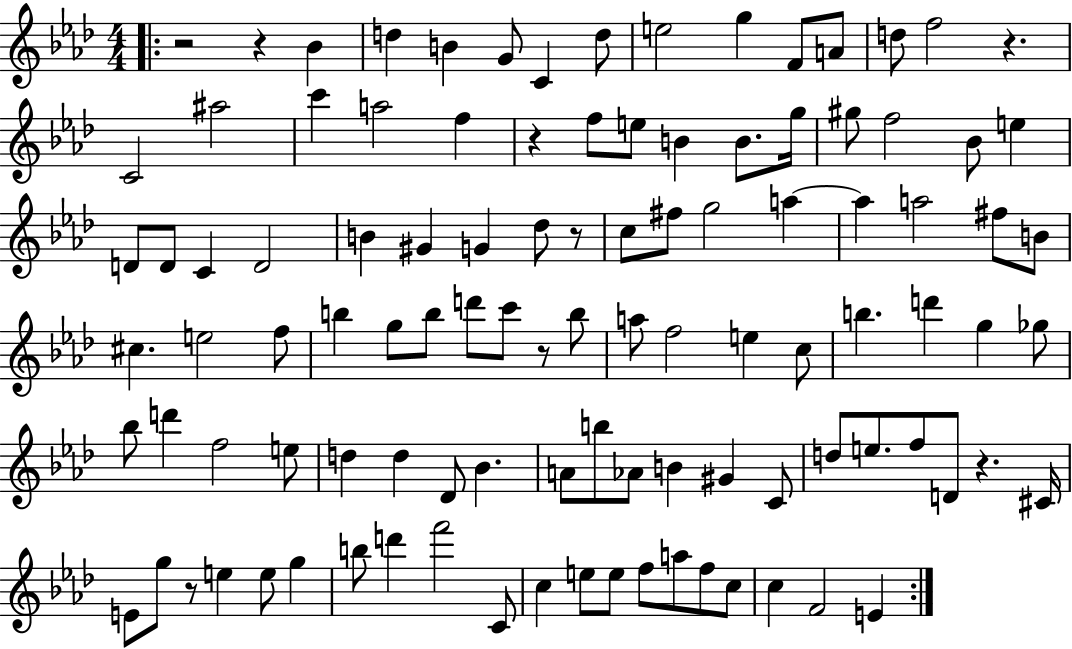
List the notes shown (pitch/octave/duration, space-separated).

R/h R/q Bb4/q D5/q B4/q G4/e C4/q D5/e E5/h G5/q F4/e A4/e D5/e F5/h R/q. C4/h A#5/h C6/q A5/h F5/q R/q F5/e E5/e B4/q B4/e. G5/s G#5/e F5/h Bb4/e E5/q D4/e D4/e C4/q D4/h B4/q G#4/q G4/q Db5/e R/e C5/e F#5/e G5/h A5/q A5/q A5/h F#5/e B4/e C#5/q. E5/h F5/e B5/q G5/e B5/e D6/e C6/e R/e B5/e A5/e F5/h E5/q C5/e B5/q. D6/q G5/q Gb5/e Bb5/e D6/q F5/h E5/e D5/q D5/q Db4/e Bb4/q. A4/e B5/e Ab4/e B4/q G#4/q C4/e D5/e E5/e. F5/e D4/e R/q. C#4/s E4/e G5/e R/e E5/q E5/e G5/q B5/e D6/q F6/h C4/e C5/q E5/e E5/e F5/e A5/e F5/e C5/e C5/q F4/h E4/q